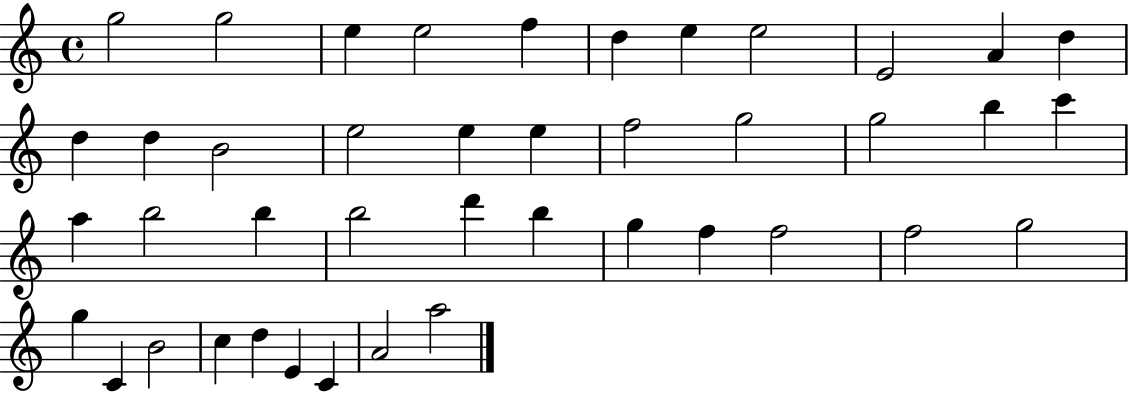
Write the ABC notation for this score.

X:1
T:
M:C
L:1/8
K:C
g4 g4 | e2 e4 f2 | d2 e2 e4 | E4 A2 d2 |
d2 d2 B4 | e4 e2 e2 | f4 g4 | g4 b2 c'2 |
a2 b4 b2 | b4 d'2 b2 | g2 f2 f4 | f4 g4 |
g2 C2 B4 | c2 d2 E2 C2 | A4 a4 |]